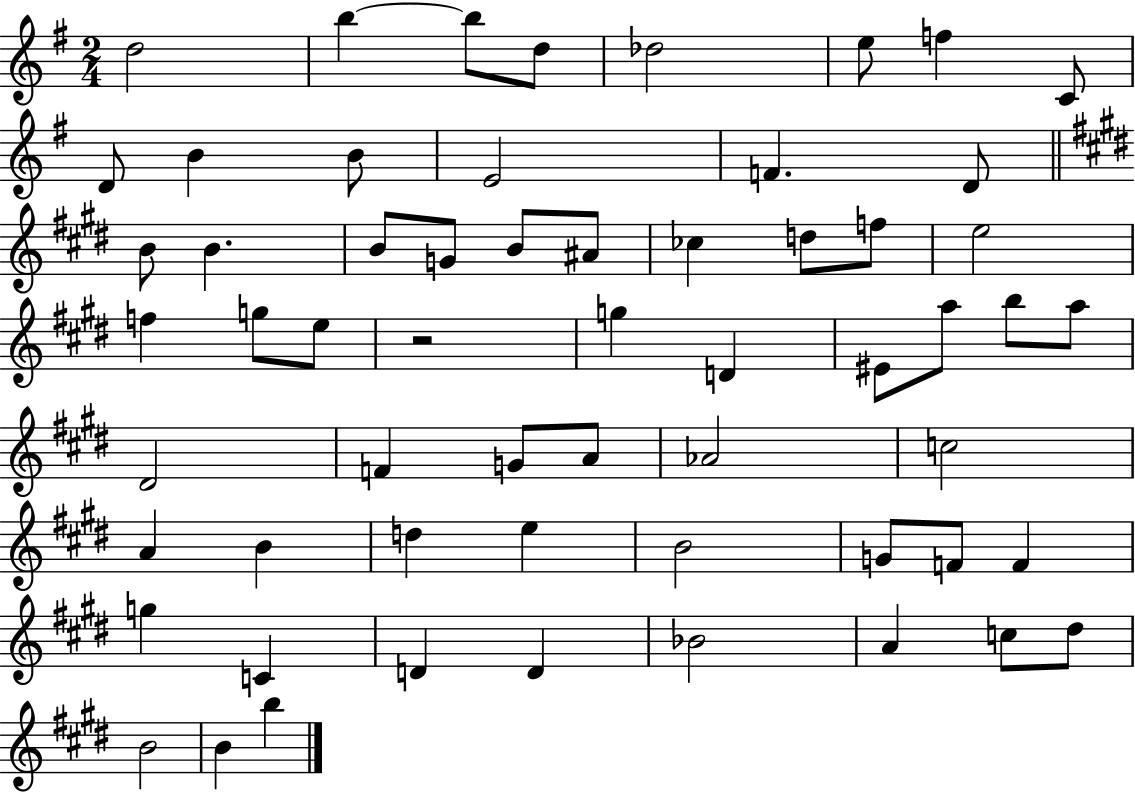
D5/h B5/q B5/e D5/e Db5/h E5/e F5/q C4/e D4/e B4/q B4/e E4/h F4/q. D4/e B4/e B4/q. B4/e G4/e B4/e A#4/e Cb5/q D5/e F5/e E5/h F5/q G5/e E5/e R/h G5/q D4/q E#4/e A5/e B5/e A5/e D#4/h F4/q G4/e A4/e Ab4/h C5/h A4/q B4/q D5/q E5/q B4/h G4/e F4/e F4/q G5/q C4/q D4/q D4/q Bb4/h A4/q C5/e D#5/e B4/h B4/q B5/q